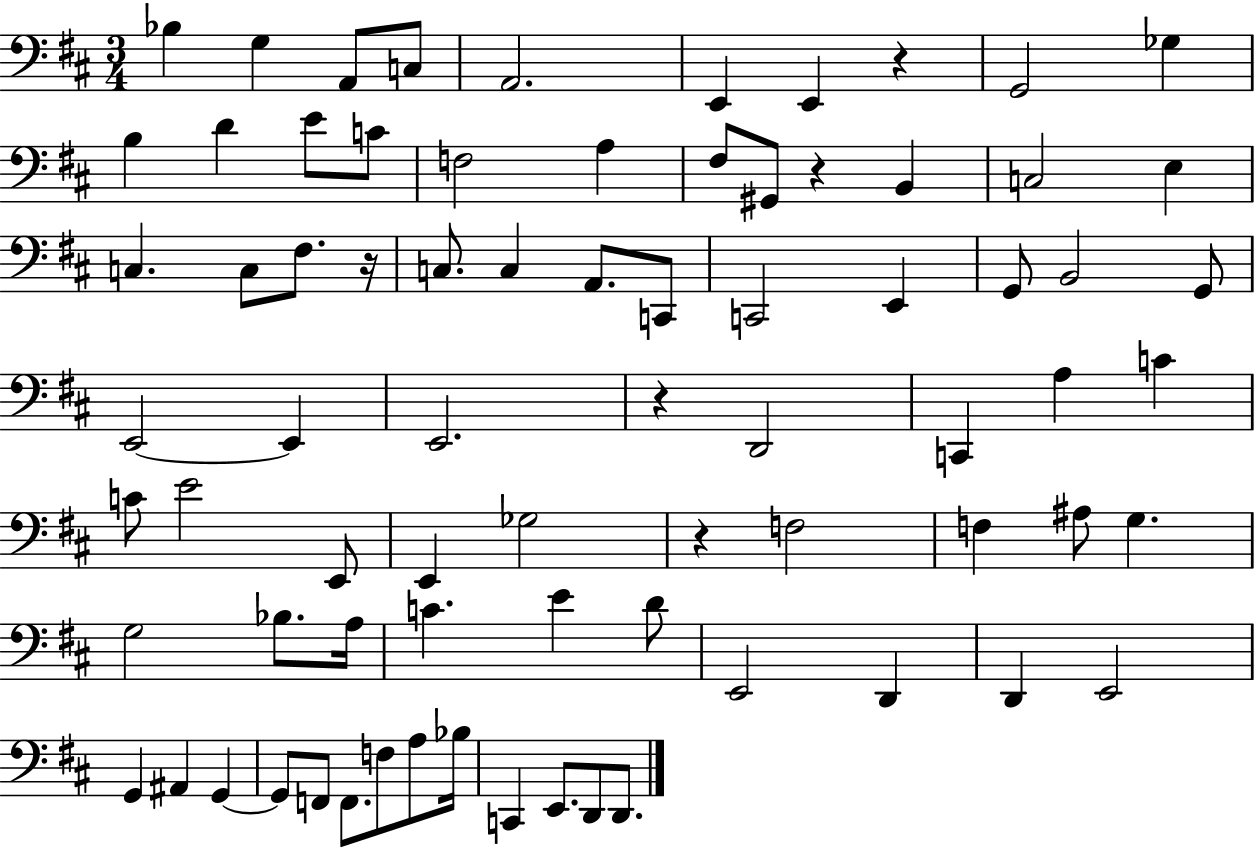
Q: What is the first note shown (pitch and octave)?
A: Bb3